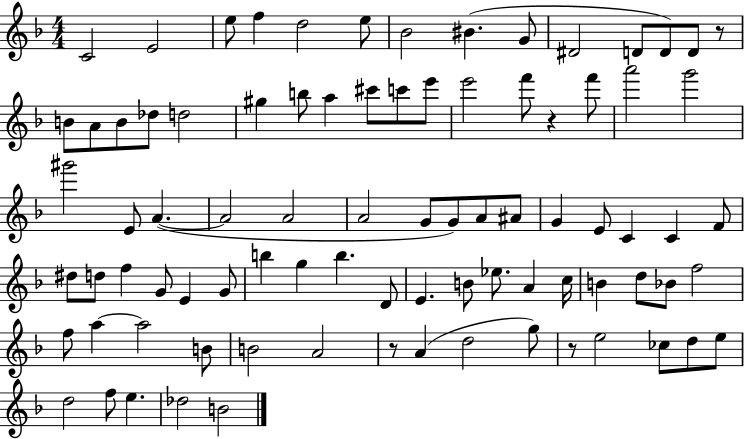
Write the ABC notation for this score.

X:1
T:
M:4/4
L:1/8
K:F
C4 E4 | e f2 d4 e | B4 (^B3 G | ^D4 =D =D) =D z |
=B A =B _d =d4 | ^g2 =b a2 ^c' =c' e' | e'4 f' z2 f' | a'4 g'4 |
^g'4 E (A3- | A4 A4 | A4 G G) A ^A | G2 E C2 C2 F |
^d =d f2 G E2 G | =b2 g2 =b3 D | E3 =B _e3/2 A2 c/2 | =B2 d _B f4 |
f a2- a4 =B | =B4 A4 | z (A2 d4 g) | z e4 _c d e |
d4 f e3 | _d4 =B4 |]